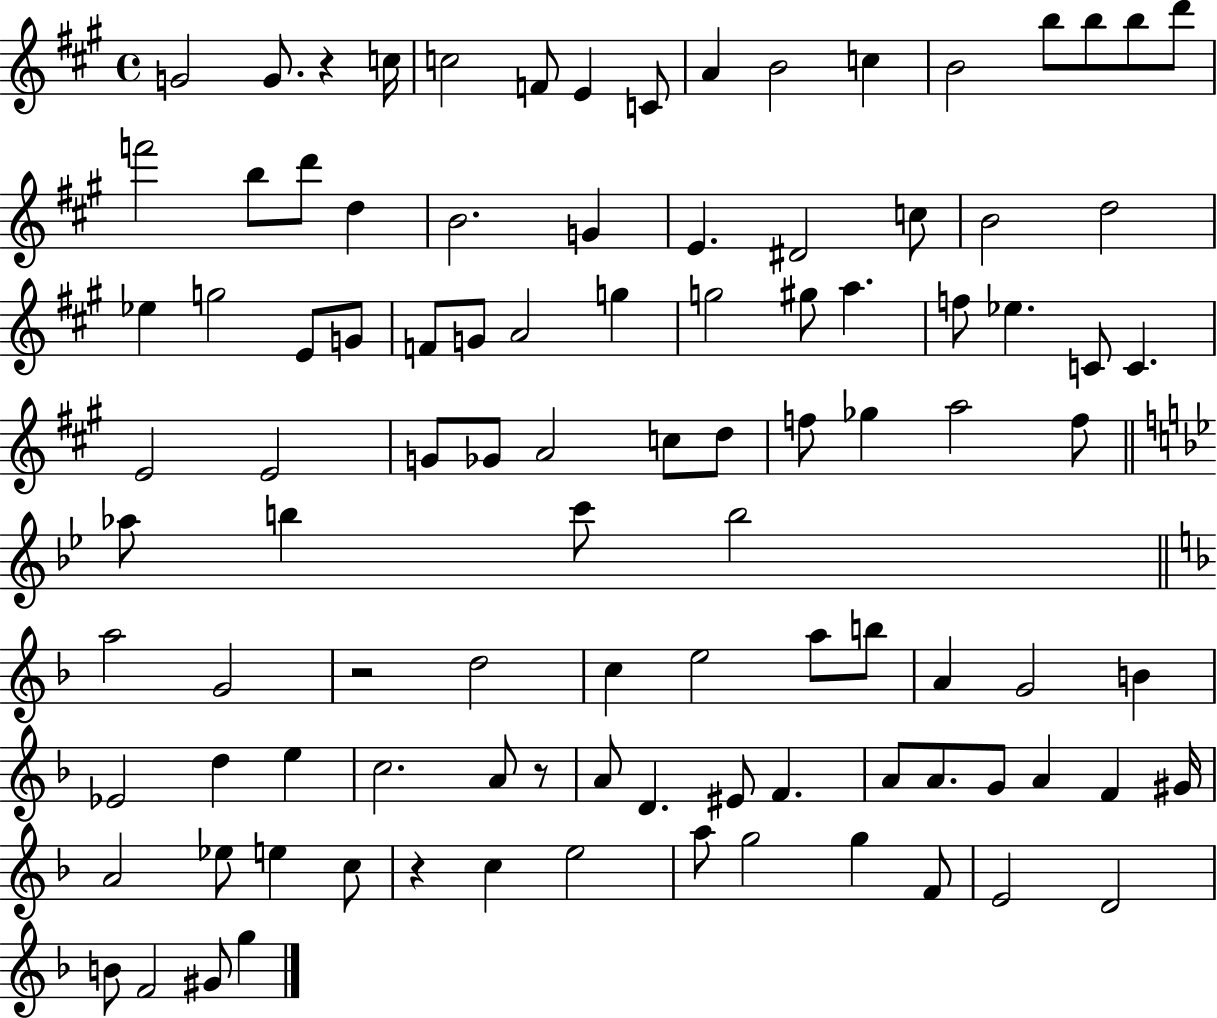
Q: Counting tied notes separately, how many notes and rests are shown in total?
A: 101